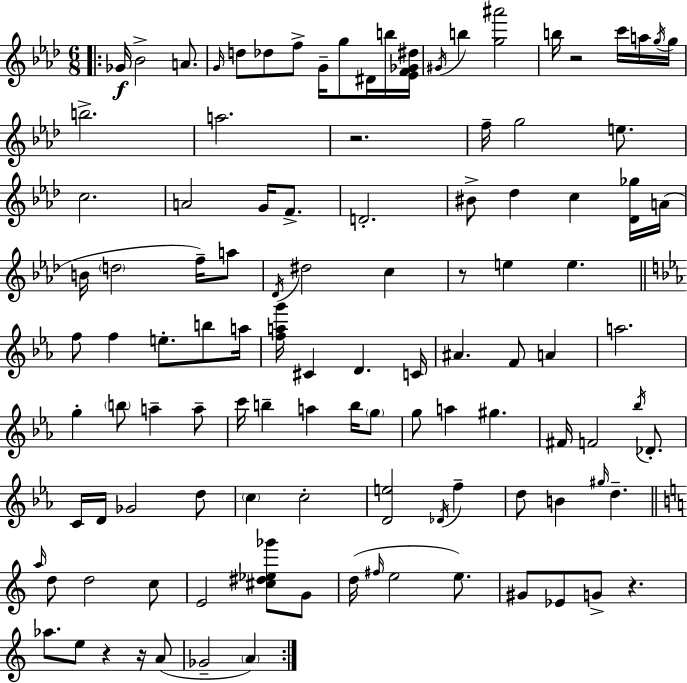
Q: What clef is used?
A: treble